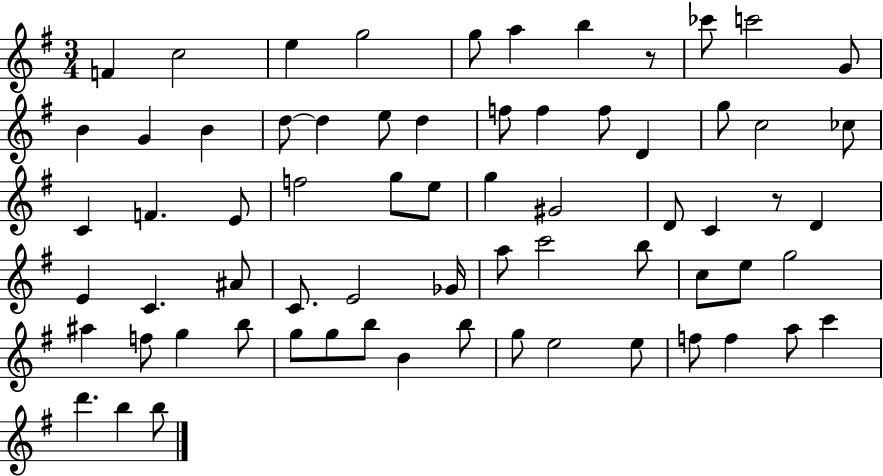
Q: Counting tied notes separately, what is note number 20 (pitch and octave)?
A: F5